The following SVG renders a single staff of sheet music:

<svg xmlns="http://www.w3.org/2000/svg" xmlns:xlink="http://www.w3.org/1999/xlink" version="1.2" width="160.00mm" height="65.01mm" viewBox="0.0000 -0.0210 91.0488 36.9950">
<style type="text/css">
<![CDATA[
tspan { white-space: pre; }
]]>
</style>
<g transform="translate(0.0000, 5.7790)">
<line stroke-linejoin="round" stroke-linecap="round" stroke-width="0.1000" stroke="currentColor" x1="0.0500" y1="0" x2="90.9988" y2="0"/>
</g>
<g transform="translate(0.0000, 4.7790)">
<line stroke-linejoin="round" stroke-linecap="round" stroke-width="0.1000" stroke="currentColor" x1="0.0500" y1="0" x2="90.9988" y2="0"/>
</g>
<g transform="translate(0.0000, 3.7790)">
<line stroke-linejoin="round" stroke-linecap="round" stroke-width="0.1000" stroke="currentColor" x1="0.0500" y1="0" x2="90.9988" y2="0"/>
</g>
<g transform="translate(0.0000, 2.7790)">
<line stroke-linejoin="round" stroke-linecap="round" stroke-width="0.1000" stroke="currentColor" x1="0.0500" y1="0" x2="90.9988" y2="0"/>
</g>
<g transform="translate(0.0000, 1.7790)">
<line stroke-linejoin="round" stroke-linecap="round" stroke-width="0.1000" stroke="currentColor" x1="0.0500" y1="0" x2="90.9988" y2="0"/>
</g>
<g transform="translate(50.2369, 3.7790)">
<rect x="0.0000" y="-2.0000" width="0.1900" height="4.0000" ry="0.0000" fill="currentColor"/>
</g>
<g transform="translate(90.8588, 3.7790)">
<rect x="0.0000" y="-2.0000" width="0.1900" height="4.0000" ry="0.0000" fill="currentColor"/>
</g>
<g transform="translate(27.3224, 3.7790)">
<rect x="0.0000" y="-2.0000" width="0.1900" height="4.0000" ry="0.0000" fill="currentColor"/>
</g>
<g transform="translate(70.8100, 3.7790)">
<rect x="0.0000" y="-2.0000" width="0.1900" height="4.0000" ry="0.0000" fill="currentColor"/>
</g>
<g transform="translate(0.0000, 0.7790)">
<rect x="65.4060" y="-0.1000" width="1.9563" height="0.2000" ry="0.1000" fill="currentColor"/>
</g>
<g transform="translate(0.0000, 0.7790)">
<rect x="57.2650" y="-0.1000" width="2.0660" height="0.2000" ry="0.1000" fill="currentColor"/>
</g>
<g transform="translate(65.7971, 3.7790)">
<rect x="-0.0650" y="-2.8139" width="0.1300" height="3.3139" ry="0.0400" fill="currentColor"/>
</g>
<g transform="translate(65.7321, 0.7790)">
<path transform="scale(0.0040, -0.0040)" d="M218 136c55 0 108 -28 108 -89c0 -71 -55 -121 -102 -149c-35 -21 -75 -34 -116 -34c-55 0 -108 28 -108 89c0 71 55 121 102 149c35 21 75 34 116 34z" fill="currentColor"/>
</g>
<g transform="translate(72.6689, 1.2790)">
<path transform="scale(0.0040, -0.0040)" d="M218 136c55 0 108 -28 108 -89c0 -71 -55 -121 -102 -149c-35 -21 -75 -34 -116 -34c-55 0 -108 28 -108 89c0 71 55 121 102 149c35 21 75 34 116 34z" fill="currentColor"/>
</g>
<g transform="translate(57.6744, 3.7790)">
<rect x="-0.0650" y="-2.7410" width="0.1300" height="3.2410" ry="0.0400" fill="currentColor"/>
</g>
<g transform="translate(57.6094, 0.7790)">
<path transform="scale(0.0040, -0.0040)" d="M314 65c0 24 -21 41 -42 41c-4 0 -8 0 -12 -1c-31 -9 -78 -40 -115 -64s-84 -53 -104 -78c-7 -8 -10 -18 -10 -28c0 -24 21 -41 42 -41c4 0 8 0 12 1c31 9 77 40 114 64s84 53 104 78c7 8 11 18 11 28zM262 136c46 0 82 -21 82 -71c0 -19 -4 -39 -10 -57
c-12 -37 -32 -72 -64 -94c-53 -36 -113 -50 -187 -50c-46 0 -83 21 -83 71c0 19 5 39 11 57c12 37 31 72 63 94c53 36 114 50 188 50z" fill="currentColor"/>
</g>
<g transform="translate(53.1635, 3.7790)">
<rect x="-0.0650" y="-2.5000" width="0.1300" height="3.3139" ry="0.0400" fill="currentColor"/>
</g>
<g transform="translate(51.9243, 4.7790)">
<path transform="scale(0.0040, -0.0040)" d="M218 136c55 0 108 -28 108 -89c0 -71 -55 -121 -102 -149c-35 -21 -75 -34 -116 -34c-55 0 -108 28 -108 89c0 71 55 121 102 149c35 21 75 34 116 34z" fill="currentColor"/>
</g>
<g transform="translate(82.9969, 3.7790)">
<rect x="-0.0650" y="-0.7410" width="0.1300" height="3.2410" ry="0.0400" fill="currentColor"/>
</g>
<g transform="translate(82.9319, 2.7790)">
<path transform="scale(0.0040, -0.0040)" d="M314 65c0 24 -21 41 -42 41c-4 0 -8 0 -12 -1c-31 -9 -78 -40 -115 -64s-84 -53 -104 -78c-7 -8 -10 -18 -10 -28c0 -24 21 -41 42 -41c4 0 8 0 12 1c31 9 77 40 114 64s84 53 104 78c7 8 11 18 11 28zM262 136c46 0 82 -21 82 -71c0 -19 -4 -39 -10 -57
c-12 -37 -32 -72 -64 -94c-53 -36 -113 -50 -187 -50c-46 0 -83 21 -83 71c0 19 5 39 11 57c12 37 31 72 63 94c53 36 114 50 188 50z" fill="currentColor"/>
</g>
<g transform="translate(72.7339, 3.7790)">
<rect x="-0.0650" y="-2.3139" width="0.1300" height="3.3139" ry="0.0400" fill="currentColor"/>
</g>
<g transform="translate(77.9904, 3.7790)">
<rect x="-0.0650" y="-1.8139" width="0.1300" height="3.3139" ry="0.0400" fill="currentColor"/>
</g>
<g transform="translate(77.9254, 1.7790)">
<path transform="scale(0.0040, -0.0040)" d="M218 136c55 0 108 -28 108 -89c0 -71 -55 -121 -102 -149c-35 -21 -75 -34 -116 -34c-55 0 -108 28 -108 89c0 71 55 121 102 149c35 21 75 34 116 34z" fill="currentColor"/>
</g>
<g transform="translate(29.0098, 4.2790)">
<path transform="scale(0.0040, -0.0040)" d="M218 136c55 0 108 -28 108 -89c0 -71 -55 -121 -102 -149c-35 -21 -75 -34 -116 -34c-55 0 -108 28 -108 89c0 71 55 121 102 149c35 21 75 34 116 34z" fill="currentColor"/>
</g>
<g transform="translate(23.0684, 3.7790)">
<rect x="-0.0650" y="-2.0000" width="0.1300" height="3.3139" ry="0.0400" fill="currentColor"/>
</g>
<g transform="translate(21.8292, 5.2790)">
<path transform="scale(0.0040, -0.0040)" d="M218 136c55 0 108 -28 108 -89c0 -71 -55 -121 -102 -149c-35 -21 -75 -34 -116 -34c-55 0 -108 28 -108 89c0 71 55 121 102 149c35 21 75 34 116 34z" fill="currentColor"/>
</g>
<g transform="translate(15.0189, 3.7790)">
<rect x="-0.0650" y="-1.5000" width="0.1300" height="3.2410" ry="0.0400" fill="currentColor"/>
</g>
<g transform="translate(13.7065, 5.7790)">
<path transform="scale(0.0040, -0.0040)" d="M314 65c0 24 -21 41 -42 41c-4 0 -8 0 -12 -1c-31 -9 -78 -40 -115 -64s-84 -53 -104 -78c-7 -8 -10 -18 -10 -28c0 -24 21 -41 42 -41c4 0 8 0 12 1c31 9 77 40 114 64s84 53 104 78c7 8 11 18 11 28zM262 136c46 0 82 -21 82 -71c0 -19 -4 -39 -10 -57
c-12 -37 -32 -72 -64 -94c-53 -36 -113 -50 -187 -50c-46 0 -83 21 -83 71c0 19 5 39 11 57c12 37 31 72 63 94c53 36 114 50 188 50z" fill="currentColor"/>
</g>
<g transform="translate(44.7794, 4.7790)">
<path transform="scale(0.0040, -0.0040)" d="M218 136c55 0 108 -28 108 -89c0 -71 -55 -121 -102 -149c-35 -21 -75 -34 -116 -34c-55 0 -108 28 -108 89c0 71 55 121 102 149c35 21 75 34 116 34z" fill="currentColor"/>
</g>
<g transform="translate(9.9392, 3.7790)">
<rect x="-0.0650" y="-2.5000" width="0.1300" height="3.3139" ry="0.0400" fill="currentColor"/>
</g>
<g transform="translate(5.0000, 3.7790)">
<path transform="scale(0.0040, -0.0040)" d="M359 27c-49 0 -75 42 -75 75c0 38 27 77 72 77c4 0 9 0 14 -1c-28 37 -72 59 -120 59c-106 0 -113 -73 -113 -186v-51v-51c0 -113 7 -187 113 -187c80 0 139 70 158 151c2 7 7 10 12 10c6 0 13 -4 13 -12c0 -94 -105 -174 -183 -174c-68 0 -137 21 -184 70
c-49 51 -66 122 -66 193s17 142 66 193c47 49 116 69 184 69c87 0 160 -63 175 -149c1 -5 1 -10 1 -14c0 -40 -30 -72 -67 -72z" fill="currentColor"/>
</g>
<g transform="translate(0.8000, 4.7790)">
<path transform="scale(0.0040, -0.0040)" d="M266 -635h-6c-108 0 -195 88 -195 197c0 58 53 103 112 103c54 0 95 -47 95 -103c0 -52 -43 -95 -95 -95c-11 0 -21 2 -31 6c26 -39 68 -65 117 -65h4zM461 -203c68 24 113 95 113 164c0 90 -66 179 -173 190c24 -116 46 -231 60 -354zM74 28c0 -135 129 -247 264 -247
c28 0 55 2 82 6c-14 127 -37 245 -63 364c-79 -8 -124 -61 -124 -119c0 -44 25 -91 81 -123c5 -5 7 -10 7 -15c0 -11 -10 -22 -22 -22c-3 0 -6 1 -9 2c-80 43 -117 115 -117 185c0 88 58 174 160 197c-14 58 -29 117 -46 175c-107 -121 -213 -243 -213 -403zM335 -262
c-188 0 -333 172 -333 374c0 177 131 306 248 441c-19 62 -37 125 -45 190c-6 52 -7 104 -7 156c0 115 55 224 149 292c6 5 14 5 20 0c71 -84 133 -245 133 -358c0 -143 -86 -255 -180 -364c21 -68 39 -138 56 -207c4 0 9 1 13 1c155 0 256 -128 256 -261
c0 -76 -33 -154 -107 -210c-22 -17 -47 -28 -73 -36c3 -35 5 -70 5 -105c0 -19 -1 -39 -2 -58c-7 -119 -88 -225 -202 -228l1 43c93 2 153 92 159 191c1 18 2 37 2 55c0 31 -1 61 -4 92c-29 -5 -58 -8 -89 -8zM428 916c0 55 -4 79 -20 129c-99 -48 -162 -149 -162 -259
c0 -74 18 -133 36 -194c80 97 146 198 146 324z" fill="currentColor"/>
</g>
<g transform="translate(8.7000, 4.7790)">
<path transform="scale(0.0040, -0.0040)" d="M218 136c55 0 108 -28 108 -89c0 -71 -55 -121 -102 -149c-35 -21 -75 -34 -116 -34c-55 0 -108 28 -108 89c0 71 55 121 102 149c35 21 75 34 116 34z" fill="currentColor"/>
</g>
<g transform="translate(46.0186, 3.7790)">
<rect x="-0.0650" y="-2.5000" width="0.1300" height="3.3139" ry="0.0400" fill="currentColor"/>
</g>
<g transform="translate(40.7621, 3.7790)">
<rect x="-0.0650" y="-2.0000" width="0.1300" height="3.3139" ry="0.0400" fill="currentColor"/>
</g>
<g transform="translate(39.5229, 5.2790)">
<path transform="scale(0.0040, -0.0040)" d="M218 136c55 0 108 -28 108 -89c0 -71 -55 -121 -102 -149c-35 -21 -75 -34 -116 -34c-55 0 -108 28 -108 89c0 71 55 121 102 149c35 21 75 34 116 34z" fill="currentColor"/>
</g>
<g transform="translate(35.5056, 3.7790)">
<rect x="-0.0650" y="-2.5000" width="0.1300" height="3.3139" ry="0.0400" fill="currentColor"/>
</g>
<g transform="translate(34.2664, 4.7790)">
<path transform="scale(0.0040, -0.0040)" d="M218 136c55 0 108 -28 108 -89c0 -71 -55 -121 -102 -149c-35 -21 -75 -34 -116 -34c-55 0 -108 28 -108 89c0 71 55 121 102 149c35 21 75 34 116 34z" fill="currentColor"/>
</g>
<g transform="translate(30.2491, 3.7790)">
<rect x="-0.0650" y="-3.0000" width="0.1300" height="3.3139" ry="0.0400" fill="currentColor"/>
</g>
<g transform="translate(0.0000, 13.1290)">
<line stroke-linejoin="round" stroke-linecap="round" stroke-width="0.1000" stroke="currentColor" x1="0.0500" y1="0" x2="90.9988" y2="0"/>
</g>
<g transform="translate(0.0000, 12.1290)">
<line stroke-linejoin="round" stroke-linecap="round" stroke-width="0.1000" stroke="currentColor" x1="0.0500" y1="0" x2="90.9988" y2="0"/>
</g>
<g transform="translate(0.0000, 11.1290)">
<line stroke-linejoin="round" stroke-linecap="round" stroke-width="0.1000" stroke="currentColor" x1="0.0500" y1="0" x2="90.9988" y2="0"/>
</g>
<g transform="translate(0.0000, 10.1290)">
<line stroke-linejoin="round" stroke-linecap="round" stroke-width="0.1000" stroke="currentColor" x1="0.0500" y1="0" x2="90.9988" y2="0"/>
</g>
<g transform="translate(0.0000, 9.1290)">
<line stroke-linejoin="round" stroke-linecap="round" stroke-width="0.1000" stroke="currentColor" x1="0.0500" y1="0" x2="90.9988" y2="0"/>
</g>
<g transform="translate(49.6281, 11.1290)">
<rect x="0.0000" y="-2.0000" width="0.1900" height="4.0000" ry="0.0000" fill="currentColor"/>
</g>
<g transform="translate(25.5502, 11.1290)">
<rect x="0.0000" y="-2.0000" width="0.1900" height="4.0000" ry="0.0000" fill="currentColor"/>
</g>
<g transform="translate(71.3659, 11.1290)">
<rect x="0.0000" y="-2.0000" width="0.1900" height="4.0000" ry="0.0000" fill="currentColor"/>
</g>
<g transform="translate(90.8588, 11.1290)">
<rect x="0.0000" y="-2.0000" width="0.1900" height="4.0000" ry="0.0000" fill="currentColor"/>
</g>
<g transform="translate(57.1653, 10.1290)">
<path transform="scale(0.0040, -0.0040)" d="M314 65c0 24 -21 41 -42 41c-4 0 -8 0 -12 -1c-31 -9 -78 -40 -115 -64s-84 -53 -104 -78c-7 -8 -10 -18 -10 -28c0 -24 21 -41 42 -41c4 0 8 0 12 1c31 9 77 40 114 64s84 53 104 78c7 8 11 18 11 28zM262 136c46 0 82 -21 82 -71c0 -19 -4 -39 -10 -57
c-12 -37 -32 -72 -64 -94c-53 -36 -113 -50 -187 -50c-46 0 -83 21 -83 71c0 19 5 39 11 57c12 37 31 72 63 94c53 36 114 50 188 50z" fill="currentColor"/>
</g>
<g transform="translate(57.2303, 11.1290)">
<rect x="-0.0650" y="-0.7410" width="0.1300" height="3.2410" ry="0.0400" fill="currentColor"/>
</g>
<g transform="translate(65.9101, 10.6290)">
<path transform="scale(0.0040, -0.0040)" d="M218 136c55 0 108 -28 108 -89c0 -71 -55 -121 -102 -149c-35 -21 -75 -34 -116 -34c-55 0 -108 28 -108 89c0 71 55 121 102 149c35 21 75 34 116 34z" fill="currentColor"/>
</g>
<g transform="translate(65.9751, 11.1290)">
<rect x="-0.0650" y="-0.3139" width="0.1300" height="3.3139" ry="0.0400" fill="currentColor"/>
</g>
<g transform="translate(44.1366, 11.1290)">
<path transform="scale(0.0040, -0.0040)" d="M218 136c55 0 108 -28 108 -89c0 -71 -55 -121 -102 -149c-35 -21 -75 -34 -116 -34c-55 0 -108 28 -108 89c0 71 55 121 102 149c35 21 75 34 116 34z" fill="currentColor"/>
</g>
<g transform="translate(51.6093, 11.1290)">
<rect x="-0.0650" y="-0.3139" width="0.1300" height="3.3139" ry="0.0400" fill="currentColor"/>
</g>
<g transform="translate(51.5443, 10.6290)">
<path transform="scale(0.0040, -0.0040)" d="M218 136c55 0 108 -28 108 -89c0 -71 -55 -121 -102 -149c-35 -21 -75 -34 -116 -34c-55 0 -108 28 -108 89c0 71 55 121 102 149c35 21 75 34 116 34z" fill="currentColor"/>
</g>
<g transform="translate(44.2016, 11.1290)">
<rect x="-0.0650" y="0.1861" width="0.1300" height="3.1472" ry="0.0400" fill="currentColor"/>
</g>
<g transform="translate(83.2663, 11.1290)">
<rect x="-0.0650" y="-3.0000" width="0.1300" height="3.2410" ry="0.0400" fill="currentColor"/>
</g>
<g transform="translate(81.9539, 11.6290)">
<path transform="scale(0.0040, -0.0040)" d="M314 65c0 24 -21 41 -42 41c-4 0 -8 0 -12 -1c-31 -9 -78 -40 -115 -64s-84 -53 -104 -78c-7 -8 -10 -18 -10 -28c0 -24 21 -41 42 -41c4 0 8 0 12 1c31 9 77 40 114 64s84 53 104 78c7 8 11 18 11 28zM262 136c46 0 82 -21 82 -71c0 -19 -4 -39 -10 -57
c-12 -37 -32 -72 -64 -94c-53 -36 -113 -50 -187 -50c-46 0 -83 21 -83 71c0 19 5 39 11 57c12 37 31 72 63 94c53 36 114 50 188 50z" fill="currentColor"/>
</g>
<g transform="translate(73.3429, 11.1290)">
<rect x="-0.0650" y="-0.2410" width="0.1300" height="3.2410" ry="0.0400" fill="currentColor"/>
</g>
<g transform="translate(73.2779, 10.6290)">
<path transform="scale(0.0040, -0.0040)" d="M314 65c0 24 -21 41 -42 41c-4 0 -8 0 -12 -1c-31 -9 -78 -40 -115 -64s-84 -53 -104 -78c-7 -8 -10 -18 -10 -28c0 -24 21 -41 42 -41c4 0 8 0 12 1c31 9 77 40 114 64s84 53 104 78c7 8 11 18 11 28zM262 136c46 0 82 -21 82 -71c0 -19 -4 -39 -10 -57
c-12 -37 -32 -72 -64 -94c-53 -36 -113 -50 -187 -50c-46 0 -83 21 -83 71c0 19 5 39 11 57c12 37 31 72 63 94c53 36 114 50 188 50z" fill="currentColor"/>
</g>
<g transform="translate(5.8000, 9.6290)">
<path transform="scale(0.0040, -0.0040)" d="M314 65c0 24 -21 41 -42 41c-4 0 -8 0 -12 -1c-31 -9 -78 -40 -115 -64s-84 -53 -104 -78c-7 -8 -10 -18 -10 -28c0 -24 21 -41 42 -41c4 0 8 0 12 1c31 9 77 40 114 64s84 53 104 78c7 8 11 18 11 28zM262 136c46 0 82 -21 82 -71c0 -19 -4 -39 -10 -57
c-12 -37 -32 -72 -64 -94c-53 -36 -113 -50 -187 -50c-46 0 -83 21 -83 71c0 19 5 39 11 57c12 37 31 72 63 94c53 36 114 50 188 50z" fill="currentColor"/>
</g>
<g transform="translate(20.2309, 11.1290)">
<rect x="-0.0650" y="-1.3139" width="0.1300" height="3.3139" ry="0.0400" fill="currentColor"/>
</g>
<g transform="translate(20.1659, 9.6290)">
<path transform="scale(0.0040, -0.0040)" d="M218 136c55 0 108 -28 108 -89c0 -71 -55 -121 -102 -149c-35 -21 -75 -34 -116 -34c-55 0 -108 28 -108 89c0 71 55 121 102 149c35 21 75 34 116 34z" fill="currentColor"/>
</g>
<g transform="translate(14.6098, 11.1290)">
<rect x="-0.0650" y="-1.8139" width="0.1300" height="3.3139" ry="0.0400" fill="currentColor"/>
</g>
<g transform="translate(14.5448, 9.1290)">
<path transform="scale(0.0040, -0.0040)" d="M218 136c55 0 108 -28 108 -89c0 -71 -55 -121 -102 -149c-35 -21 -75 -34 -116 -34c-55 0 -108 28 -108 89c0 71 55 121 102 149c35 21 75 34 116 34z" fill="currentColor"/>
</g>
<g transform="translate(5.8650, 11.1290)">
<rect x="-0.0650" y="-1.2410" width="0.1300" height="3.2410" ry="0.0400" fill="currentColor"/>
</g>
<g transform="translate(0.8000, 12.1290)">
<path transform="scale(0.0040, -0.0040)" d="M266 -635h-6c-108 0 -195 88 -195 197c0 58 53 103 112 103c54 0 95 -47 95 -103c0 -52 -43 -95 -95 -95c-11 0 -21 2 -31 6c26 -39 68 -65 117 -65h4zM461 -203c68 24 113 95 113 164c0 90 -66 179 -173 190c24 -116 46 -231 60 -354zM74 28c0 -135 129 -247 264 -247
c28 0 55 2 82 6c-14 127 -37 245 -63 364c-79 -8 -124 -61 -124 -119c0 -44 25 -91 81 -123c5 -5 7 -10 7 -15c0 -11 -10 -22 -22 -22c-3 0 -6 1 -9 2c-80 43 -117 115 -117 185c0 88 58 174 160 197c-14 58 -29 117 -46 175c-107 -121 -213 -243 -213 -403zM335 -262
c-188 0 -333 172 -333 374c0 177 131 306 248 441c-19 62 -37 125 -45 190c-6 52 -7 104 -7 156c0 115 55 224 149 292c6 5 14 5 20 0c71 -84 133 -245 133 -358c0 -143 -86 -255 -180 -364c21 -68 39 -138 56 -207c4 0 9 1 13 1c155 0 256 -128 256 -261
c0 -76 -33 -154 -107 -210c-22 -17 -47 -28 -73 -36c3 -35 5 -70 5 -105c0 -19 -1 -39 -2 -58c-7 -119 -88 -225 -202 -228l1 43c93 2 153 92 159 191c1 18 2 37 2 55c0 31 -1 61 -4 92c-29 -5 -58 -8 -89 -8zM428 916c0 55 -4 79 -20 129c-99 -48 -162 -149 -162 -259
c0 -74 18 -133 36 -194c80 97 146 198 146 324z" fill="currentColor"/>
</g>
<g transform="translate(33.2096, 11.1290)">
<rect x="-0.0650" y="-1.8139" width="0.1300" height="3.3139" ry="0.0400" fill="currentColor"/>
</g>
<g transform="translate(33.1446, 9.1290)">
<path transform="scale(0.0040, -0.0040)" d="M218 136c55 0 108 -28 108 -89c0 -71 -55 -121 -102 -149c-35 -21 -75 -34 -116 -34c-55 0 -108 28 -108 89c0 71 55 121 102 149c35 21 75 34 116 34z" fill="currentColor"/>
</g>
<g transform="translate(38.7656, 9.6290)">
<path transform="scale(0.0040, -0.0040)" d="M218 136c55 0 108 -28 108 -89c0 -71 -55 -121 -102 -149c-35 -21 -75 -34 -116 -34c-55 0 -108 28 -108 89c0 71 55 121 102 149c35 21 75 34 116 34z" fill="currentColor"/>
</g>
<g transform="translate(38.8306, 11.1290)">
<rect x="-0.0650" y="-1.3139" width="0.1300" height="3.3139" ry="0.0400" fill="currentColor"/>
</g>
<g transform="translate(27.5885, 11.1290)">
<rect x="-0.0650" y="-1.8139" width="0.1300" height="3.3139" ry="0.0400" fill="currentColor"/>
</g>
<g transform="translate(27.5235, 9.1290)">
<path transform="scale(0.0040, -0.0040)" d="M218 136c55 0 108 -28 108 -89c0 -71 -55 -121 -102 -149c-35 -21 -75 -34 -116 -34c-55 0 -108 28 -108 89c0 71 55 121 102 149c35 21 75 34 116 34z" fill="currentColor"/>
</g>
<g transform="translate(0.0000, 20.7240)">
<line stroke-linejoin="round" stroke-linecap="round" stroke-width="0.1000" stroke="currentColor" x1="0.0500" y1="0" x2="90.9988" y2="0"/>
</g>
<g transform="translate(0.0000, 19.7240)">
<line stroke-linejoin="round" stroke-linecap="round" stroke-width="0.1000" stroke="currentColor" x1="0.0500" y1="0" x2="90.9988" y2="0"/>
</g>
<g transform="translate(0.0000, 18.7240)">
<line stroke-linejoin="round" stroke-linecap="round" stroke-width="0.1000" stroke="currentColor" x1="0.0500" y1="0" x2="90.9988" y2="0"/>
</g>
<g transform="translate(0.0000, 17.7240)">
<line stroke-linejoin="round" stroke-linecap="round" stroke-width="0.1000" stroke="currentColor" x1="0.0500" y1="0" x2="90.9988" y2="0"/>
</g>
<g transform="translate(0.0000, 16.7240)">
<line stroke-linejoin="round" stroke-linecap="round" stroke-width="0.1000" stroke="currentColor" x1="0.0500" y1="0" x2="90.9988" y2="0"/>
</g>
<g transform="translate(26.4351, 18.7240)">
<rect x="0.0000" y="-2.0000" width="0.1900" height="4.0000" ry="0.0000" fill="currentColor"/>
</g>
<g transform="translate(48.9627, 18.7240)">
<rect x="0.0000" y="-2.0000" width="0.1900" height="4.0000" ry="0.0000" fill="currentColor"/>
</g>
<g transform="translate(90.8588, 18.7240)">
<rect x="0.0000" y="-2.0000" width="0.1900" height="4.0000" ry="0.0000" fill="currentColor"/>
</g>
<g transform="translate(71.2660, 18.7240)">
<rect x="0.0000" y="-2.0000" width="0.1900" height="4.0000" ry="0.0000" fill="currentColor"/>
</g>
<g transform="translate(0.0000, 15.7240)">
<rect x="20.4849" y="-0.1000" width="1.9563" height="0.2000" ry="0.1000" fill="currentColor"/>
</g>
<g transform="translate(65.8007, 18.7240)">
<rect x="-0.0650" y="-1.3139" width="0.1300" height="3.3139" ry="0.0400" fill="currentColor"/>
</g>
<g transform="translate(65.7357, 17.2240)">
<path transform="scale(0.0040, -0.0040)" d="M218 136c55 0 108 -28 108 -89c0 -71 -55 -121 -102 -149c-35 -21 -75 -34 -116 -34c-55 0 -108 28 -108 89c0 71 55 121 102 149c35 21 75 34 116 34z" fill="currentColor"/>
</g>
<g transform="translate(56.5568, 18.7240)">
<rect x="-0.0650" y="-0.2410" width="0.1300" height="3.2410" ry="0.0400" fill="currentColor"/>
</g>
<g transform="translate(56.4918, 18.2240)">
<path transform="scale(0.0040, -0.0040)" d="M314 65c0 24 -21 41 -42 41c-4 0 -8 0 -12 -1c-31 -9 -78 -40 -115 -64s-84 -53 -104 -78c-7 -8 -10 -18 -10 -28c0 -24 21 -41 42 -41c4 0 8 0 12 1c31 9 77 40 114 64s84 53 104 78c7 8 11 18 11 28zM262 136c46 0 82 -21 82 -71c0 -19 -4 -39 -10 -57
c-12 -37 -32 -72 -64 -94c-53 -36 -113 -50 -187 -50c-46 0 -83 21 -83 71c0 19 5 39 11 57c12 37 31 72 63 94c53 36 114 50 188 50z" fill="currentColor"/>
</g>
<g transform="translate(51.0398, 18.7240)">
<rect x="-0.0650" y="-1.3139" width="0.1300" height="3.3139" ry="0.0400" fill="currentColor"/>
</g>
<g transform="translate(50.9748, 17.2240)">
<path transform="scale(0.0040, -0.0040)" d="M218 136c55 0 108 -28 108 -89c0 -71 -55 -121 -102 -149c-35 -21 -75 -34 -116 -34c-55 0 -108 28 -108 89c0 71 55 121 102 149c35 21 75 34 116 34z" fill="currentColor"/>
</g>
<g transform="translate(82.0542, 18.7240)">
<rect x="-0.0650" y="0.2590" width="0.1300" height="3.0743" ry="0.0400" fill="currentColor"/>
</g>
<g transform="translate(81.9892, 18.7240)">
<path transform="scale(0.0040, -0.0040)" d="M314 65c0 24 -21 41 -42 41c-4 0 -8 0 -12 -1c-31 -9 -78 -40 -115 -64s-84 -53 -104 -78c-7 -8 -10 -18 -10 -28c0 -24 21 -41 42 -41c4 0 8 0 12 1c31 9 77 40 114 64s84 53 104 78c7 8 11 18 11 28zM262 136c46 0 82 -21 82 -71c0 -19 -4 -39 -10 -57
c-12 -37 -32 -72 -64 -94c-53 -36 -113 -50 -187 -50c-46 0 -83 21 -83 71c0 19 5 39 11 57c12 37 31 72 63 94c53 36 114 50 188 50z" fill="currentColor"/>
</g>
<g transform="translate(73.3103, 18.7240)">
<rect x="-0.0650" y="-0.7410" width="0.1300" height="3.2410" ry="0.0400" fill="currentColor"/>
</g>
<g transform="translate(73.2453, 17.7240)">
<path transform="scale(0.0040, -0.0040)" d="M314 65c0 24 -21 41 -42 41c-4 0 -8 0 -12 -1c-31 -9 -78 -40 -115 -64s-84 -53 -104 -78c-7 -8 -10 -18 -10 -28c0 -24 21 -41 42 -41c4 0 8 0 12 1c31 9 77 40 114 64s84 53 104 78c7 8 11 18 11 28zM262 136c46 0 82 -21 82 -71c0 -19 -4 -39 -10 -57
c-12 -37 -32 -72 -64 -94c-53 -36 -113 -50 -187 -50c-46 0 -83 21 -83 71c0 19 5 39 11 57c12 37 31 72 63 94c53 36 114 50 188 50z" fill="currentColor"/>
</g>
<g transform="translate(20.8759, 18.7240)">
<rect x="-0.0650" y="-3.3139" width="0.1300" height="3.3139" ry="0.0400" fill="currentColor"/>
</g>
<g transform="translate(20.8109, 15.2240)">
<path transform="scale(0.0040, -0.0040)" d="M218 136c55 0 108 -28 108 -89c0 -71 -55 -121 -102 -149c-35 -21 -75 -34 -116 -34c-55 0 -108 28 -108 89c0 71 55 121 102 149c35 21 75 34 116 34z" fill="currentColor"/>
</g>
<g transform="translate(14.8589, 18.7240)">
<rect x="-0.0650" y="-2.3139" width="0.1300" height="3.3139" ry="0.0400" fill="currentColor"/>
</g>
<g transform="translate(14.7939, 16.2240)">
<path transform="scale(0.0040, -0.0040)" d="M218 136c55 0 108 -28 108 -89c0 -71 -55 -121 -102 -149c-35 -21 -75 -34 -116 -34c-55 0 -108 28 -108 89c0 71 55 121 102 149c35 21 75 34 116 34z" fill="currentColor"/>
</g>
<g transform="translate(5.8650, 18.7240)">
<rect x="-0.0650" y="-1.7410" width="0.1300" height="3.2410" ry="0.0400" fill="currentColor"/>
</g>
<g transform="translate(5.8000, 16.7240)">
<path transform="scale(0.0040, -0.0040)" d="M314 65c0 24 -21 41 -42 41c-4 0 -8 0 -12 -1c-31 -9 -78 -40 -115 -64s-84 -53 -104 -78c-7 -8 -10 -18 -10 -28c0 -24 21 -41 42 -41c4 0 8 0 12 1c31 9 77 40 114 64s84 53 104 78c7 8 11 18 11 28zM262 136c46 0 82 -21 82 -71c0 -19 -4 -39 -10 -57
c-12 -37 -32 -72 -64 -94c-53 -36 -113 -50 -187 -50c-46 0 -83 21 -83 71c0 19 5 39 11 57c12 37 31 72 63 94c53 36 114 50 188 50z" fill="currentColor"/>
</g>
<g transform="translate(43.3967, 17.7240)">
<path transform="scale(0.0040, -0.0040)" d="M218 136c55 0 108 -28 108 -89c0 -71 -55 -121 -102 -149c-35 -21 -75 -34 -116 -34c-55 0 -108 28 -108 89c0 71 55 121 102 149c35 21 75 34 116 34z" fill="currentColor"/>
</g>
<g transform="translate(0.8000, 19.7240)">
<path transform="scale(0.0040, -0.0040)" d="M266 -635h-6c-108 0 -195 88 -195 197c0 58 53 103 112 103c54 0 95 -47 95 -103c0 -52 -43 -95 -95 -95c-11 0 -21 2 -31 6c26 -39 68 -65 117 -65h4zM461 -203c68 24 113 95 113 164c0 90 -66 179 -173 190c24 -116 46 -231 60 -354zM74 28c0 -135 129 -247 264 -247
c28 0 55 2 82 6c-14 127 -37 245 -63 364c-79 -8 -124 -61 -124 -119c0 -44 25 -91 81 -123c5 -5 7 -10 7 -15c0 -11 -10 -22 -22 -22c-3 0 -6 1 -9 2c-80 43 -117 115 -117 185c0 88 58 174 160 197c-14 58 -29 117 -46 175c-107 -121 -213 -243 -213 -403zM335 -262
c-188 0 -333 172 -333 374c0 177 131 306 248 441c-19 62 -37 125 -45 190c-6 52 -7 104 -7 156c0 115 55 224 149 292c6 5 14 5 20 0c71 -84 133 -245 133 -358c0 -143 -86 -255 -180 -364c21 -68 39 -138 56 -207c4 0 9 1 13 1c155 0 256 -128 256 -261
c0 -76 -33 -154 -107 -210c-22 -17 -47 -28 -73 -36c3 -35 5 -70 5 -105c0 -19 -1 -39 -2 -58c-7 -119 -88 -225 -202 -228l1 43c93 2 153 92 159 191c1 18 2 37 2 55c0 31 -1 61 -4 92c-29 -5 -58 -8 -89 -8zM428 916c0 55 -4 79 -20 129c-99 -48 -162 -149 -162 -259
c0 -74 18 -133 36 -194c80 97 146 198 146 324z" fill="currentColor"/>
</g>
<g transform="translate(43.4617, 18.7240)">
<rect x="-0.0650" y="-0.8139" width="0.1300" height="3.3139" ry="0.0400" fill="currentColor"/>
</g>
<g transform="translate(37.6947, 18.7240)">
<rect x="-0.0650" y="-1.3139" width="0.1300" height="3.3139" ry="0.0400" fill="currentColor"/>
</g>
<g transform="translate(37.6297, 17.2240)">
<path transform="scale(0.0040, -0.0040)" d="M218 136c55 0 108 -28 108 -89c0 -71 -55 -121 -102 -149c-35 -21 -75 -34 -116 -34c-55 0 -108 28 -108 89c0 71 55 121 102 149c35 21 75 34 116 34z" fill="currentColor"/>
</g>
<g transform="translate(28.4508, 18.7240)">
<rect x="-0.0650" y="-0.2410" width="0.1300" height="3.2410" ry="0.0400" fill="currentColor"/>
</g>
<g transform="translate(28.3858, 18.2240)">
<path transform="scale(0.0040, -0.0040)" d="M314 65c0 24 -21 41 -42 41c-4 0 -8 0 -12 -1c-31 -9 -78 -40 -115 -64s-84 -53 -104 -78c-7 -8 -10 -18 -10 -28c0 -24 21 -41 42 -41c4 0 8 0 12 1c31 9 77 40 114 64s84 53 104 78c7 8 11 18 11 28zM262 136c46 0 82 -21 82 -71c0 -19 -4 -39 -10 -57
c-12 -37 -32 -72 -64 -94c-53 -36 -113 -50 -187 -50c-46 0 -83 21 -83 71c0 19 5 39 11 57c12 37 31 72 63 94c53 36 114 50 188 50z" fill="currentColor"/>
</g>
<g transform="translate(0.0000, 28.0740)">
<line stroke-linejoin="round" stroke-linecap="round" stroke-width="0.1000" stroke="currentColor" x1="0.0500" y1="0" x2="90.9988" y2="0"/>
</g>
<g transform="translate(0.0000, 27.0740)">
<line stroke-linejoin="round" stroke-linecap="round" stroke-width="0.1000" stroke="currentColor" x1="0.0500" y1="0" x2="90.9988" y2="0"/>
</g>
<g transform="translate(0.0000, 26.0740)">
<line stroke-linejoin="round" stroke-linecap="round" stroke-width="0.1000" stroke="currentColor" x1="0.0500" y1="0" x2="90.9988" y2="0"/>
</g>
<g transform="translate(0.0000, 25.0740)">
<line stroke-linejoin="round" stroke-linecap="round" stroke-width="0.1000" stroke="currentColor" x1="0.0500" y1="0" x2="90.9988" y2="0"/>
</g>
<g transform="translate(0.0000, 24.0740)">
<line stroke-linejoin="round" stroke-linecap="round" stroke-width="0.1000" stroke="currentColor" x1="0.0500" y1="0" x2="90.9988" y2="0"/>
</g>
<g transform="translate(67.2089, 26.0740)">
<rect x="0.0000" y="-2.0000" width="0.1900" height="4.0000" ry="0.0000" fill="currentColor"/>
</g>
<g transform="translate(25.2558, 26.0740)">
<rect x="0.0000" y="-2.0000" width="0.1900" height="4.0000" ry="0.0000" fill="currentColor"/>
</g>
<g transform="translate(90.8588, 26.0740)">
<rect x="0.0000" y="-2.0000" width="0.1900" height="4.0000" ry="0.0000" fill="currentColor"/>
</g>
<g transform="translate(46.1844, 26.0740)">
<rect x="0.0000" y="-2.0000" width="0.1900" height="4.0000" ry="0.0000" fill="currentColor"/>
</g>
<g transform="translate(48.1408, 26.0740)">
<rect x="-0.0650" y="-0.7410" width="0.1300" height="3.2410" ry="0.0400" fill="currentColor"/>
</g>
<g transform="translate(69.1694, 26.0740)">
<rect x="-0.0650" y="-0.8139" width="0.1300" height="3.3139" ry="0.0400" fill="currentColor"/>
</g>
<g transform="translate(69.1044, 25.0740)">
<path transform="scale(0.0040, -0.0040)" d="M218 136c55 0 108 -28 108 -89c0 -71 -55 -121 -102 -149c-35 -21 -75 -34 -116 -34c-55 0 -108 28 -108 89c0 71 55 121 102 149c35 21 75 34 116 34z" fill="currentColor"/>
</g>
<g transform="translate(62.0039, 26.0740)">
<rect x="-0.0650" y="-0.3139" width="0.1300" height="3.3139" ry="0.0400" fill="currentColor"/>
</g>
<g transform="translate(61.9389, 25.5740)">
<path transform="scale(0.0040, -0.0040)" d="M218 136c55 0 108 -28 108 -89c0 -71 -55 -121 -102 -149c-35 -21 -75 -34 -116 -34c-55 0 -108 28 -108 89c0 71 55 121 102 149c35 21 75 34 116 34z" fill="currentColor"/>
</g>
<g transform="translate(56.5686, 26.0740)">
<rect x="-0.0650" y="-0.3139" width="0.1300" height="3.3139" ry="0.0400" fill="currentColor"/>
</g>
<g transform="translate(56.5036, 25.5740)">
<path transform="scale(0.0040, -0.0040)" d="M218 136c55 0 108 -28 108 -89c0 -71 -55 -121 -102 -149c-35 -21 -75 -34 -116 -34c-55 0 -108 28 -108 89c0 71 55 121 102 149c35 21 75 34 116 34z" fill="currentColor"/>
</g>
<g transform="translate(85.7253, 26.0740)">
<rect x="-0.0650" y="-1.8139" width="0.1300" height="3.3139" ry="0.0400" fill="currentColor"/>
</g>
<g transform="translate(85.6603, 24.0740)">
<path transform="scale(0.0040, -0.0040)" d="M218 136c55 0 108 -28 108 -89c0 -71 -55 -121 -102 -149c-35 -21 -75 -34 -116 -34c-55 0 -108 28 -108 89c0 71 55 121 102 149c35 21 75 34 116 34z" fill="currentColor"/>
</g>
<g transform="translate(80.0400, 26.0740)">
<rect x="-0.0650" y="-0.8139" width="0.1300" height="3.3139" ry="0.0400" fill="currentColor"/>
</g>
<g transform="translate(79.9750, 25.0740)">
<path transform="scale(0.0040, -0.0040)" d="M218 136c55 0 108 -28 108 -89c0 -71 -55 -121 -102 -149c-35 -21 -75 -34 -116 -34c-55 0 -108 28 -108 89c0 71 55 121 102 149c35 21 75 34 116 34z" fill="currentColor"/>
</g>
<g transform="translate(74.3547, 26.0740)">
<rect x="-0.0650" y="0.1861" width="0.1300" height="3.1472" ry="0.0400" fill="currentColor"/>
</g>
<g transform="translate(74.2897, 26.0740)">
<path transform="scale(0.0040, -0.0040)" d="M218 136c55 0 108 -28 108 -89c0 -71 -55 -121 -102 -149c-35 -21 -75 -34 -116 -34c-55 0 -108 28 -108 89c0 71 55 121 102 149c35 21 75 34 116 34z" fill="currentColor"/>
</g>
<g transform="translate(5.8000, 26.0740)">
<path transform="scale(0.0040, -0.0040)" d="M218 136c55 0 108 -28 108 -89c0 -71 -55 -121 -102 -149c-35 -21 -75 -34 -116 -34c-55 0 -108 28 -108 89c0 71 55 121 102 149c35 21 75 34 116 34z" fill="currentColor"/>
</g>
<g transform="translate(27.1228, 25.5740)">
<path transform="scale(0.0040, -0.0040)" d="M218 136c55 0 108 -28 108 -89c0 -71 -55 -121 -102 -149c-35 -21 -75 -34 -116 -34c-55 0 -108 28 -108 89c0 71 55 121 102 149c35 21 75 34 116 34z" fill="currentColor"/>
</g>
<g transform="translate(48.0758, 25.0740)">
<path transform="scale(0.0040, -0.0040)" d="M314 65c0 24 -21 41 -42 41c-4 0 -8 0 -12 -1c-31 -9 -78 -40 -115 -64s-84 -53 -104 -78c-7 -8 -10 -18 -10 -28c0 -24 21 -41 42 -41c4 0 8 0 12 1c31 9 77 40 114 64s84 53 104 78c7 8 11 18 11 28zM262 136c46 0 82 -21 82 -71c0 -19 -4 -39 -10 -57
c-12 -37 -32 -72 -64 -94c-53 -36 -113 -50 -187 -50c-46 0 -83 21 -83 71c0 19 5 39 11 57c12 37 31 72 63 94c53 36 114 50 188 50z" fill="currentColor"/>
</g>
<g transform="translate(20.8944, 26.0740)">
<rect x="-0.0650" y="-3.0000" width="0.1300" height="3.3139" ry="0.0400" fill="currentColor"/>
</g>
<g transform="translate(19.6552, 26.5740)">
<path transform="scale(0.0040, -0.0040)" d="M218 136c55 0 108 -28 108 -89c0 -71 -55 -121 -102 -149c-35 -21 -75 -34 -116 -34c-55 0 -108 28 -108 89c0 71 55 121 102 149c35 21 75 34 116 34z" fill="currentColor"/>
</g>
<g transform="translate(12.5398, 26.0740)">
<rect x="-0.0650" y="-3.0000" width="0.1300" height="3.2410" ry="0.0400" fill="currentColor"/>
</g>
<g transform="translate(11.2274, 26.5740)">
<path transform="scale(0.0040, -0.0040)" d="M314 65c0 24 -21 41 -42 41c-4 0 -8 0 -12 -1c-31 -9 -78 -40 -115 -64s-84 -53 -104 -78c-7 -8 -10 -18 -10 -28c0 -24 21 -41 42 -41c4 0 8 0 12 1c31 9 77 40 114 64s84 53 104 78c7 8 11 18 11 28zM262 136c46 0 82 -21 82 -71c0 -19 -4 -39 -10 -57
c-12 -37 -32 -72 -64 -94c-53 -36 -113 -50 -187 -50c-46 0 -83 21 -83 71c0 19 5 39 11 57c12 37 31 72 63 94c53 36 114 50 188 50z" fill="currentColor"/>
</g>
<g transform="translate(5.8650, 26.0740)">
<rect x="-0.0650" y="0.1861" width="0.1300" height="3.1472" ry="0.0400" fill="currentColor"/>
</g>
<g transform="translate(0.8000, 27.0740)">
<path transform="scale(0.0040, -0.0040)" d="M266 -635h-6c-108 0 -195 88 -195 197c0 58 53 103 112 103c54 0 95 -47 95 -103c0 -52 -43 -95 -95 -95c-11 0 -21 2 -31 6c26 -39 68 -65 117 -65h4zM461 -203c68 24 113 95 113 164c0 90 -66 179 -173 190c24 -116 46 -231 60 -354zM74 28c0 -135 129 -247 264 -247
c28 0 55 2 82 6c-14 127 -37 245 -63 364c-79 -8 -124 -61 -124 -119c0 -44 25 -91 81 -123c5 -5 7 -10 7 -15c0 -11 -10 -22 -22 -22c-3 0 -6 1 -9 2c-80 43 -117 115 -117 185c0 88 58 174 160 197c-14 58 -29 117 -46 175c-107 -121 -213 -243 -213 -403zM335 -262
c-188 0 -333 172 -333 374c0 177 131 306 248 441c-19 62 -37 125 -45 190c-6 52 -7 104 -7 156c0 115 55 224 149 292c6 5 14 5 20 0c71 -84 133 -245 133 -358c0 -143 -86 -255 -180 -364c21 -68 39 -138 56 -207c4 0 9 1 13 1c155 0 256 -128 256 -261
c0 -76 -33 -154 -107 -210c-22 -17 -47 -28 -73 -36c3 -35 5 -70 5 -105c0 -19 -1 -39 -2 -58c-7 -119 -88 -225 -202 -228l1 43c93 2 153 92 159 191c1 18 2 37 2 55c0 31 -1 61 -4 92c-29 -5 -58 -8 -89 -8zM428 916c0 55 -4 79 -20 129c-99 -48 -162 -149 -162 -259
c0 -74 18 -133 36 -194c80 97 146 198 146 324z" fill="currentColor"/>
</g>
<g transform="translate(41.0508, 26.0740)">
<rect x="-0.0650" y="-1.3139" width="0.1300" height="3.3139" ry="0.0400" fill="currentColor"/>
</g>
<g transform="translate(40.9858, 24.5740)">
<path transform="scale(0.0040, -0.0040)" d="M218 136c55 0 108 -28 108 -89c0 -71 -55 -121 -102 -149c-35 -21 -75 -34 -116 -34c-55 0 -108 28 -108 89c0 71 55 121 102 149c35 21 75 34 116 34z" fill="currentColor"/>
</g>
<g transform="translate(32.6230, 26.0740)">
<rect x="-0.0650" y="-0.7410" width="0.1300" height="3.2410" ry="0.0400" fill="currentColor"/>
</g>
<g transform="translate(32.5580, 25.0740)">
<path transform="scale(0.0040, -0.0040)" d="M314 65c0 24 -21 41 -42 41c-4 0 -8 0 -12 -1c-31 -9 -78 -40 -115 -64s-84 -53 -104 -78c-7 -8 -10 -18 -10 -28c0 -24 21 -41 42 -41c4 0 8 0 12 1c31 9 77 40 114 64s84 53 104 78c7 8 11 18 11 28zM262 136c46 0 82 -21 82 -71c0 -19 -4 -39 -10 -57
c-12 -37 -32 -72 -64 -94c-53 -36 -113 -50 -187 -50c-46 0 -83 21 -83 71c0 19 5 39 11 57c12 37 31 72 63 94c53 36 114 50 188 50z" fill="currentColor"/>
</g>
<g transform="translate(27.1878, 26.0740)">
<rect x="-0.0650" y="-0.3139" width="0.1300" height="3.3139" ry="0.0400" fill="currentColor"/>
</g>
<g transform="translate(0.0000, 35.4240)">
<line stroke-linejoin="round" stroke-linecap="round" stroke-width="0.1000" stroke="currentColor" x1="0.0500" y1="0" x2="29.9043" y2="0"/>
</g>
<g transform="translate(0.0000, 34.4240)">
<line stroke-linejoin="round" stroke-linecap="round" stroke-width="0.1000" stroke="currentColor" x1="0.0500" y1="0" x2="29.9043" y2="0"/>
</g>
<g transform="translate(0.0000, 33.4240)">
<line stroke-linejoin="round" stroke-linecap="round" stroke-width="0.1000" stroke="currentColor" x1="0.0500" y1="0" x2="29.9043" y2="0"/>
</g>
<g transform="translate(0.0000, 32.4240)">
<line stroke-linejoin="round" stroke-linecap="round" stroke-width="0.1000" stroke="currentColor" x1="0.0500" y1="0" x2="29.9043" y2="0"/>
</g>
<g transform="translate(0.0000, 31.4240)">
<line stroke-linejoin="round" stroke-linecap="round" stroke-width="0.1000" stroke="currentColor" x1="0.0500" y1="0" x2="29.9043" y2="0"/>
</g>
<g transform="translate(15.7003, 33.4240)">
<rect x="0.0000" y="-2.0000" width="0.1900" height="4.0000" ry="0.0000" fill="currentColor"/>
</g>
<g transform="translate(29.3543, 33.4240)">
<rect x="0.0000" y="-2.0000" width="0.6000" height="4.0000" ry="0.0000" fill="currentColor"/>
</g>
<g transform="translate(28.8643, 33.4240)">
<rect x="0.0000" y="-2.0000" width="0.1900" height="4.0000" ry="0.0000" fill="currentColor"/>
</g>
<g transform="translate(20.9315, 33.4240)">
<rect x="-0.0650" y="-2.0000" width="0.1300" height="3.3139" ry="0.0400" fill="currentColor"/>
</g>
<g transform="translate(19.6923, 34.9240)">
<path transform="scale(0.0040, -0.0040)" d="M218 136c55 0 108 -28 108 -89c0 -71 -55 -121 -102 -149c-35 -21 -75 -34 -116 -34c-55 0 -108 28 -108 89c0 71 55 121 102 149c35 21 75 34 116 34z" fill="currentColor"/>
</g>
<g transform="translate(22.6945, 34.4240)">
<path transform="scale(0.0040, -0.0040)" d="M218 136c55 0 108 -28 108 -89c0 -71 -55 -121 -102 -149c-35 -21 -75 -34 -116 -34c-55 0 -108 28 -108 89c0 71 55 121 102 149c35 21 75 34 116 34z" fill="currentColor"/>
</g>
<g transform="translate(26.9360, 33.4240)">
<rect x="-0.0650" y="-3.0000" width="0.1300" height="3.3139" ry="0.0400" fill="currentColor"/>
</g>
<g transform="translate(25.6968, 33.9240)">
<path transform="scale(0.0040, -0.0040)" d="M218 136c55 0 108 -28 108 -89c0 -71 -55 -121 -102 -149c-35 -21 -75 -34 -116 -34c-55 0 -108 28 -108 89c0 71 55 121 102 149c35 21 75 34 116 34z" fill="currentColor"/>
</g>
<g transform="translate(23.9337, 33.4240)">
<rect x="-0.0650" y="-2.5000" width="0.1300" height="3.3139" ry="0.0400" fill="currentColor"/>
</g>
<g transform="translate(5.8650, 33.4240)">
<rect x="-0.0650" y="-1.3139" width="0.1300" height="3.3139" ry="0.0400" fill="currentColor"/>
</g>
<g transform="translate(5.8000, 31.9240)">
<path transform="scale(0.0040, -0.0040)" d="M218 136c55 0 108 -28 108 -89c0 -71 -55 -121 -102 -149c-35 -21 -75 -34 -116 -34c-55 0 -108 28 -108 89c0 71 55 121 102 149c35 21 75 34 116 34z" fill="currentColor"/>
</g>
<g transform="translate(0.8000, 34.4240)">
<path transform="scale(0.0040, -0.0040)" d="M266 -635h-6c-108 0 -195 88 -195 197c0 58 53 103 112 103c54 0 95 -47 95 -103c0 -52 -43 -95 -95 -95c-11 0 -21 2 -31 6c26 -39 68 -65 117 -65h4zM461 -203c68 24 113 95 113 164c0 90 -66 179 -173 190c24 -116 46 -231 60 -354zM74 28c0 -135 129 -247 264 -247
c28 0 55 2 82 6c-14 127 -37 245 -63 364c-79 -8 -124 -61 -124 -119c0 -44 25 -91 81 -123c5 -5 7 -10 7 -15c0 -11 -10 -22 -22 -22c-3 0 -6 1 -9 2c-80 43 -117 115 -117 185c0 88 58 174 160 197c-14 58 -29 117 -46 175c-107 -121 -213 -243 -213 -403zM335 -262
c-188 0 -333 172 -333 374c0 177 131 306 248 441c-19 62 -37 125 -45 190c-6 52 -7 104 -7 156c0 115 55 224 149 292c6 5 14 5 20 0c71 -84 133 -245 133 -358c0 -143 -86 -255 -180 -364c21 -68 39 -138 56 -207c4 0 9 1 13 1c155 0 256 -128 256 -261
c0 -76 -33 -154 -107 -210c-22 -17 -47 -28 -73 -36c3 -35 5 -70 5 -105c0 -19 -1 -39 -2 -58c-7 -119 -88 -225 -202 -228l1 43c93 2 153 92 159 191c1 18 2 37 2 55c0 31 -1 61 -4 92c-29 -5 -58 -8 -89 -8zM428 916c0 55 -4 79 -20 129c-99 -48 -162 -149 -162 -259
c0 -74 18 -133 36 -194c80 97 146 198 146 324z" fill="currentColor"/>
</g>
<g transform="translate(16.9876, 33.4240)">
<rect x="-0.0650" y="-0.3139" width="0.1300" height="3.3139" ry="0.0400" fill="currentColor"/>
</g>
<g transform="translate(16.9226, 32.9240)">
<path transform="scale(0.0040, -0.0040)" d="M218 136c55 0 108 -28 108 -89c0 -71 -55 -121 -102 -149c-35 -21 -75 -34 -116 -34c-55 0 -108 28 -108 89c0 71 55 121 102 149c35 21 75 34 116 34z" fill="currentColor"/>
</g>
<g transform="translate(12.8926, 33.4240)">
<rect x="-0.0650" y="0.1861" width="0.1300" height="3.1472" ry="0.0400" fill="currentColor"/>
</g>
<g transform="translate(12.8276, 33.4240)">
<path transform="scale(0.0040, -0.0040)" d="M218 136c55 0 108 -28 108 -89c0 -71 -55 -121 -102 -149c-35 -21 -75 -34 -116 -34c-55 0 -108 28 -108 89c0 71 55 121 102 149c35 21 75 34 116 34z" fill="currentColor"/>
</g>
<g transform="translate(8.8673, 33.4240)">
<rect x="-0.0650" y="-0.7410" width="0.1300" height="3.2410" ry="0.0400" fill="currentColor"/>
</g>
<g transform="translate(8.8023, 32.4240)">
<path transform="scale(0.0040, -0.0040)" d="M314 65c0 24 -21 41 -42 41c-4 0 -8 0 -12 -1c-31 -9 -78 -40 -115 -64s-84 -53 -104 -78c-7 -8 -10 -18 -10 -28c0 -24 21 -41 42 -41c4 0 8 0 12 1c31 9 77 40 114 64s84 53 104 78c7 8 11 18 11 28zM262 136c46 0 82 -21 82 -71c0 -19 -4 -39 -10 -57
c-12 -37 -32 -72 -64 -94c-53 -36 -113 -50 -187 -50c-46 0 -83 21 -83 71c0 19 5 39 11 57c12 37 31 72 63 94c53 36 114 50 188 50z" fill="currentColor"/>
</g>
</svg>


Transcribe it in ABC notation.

X:1
T:
M:C
L:1/8
K:C
G2 E4 F2 | A2 G2 F2 G2 | G2 a4 a2 | g2 f2 d4 |
e4 f2 e2 | f2 f2 e2 B2 | c2 d4 c2 | c4 A4 |
f4 g2 b2 | c4 e2 d2 | e2 c4 e2 | d4 B4 |
B2 A4 A2 | c2 d4 e2 | d4 c2 c2 | d2 B2 d2 f2 |
e2 d4 B2 | c2 F2 G2 A2 |]